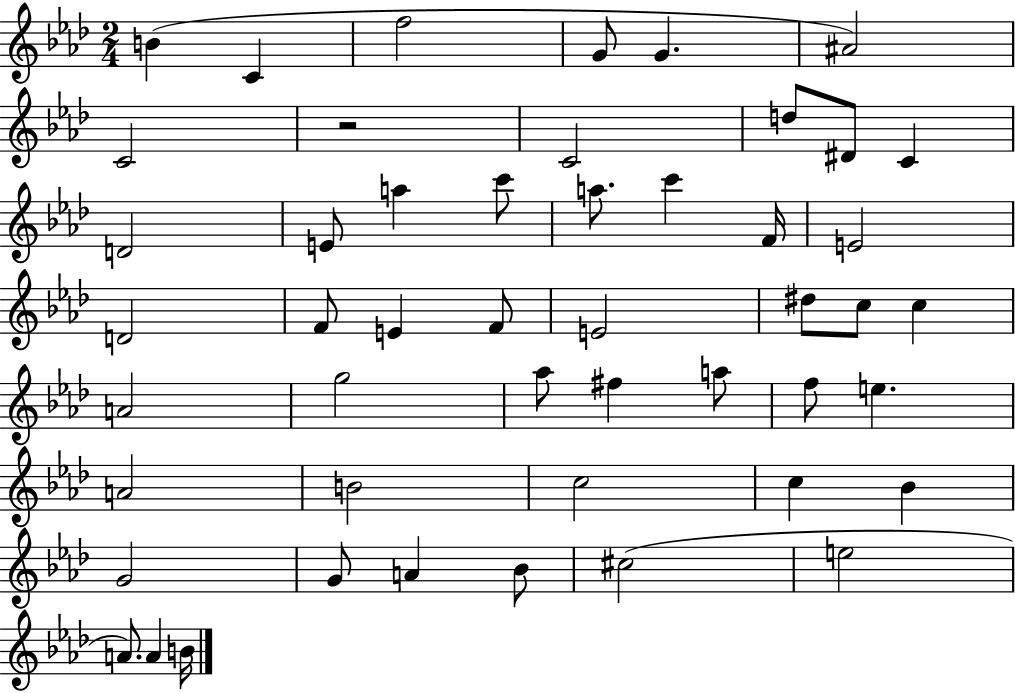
X:1
T:
M:2/4
L:1/8
K:Ab
(=B2 C2 | f4 | G G3 | ^A4) |
C4 | z4 | C4 | =d ^D C2 |
=D4 | =E =a2 c' | =a3/2 c'2 F/2 | =E4 |
=D4 | F =E2 F | =E4 | ^d c c2 |
=A4 | g4 | a ^f2 =a | f =e3 |
=A4 | =B4 | c4 | c2 B2 |
G4 | G =A2 B | (^c4 | =e4 |
=A3/2) =A2 =B/2 |]